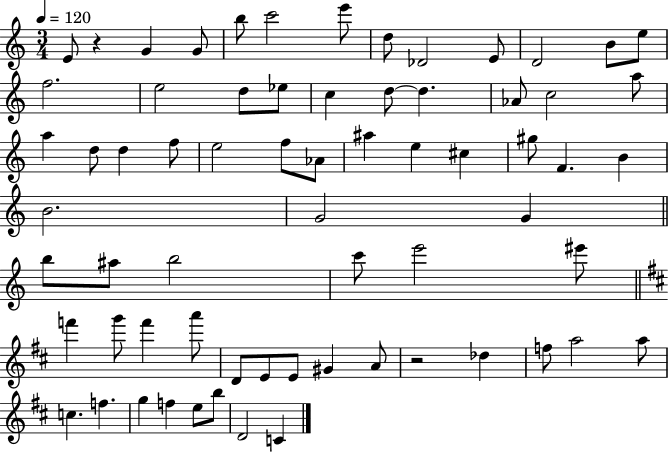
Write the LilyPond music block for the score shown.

{
  \clef treble
  \numericTimeSignature
  \time 3/4
  \key c \major
  \tempo 4 = 120
  e'8 r4 g'4 g'8 | b''8 c'''2 e'''8 | d''8 des'2 e'8 | d'2 b'8 e''8 | \break f''2. | e''2 d''8 ees''8 | c''4 d''8~ d''4. | aes'8 c''2 a''8 | \break a''4 d''8 d''4 f''8 | e''2 f''8 aes'8 | ais''4 e''4 cis''4 | gis''8 f'4. b'4 | \break b'2. | g'2 g'4 | \bar "||" \break \key a \minor b''8 ais''8 b''2 | c'''8 e'''2 eis'''8 | \bar "||" \break \key d \major f'''4 g'''8 f'''4 a'''8 | d'8 e'8 e'8 gis'4 a'8 | r2 des''4 | f''8 a''2 a''8 | \break c''4. f''4. | g''4 f''4 e''8 b''8 | d'2 c'4 | \bar "|."
}